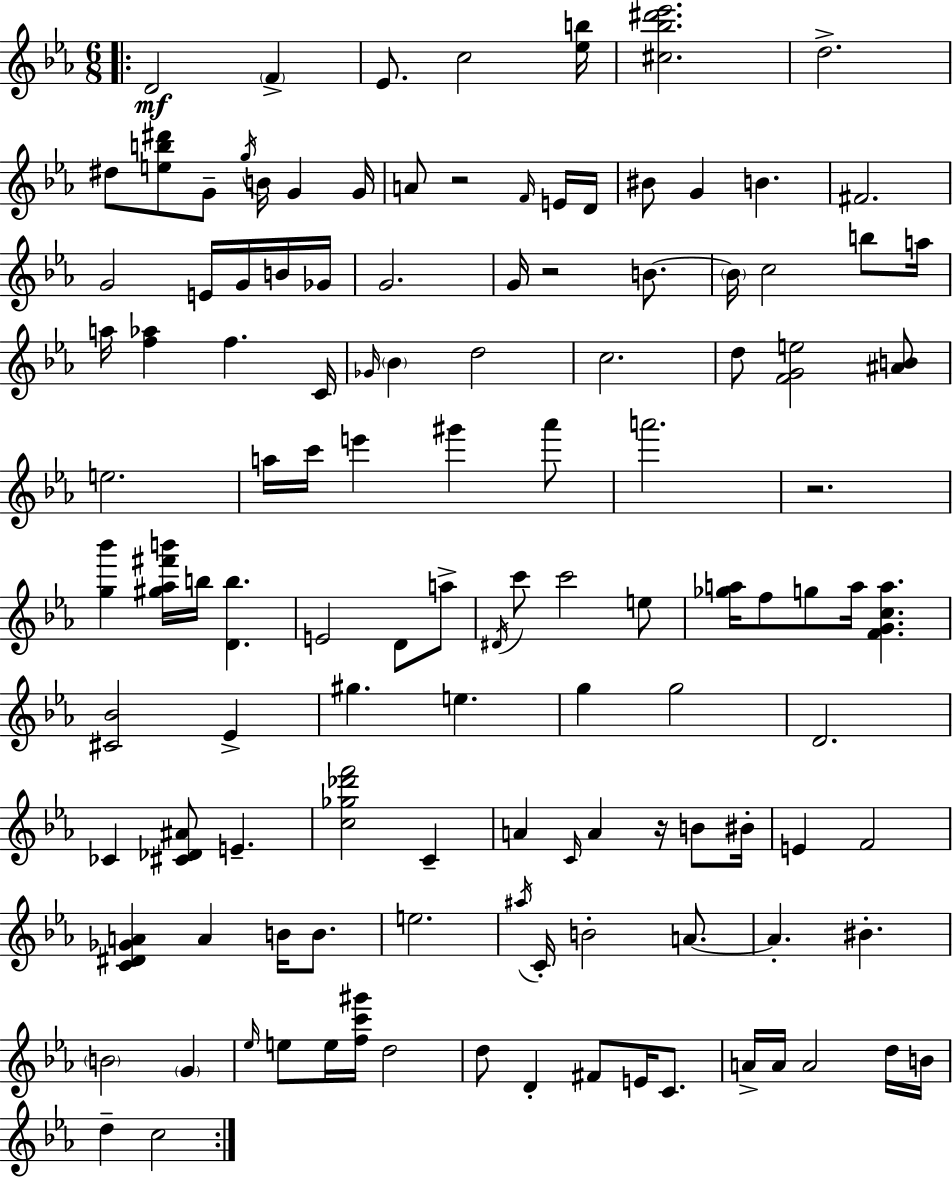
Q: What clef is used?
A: treble